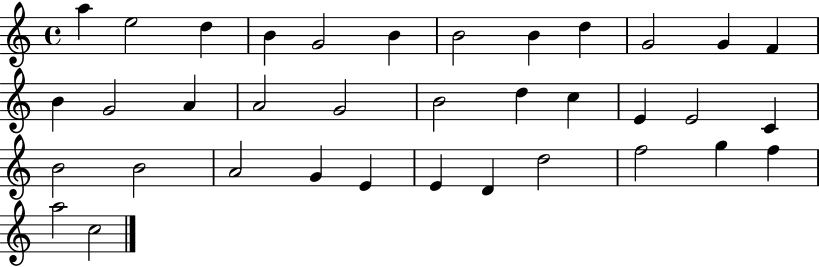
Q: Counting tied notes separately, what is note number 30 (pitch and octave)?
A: D4